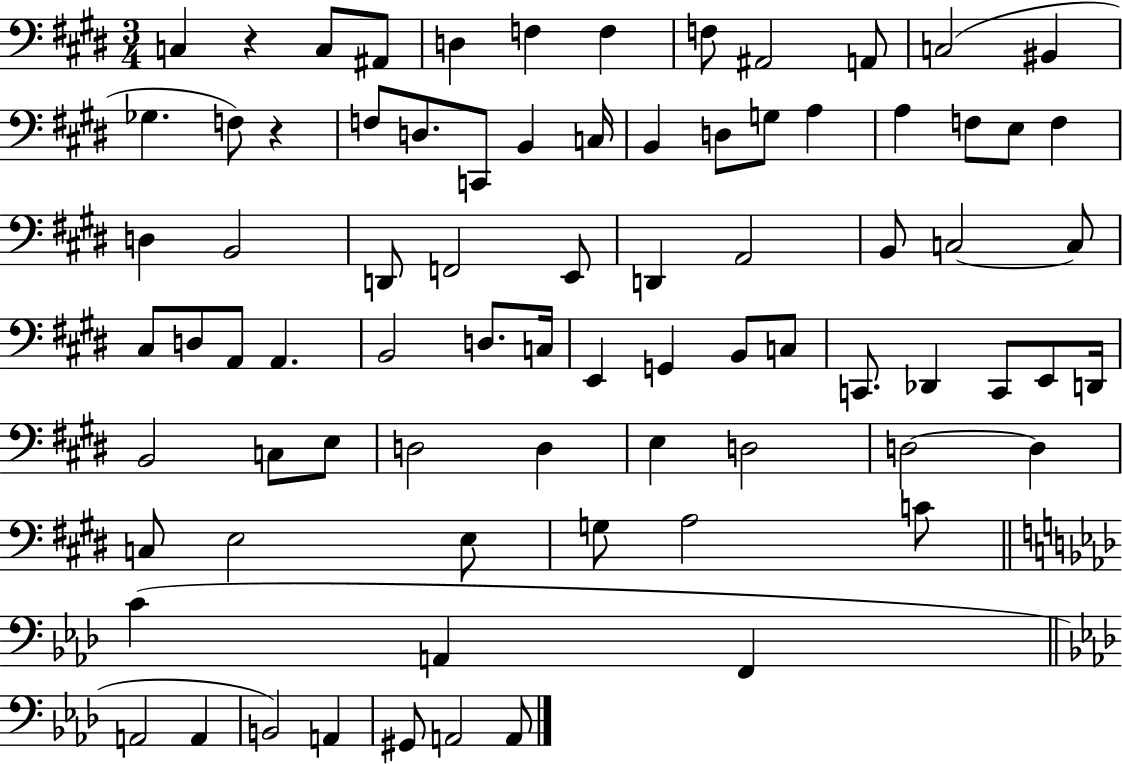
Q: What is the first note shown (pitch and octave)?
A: C3